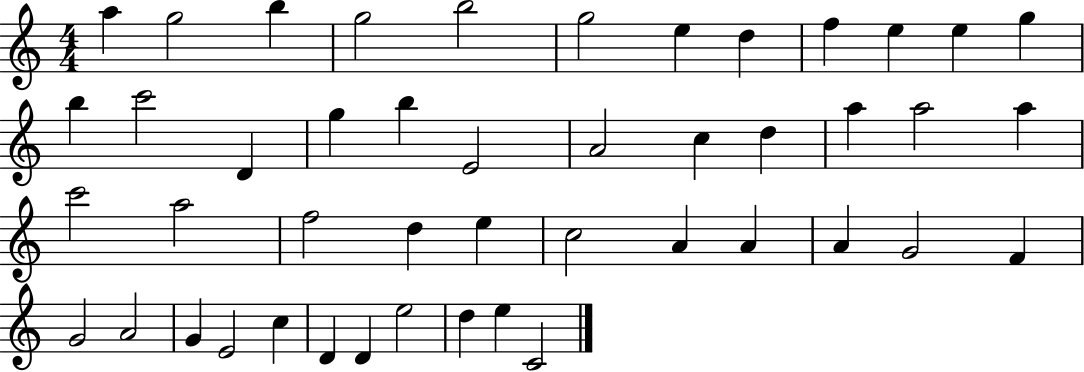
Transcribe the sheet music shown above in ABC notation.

X:1
T:
M:4/4
L:1/8
K:C
a2 g4 b2 | g4 b4 | g4 e2 d2 | f2 e2 e2 g2 |
b2 c'4 D2 | g2 b2 E4 | A4 c2 d2 | a2 a4 a2 |
c'4 a4 | f4 d2 e2 | c4 A2 A2 | A2 G4 F2 |
G4 A4 | G2 E4 c2 | D2 D2 e4 | d2 e2 C4 |]